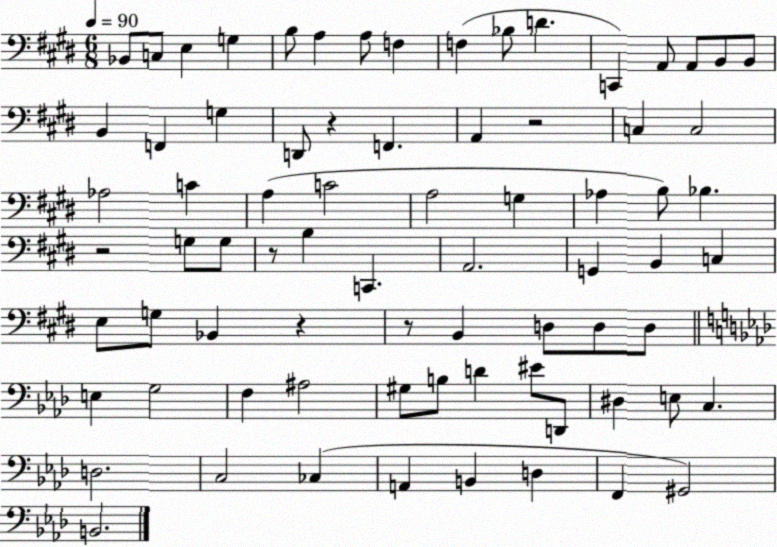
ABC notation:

X:1
T:
M:6/8
L:1/8
Q:1/4=90
K:E clef=bass
_B,, =C, E,2 =G,2 | B, A,2 A, =F,2 | (=F,2 _B, =D3 | =C,,2) A,, A,, B,, B,, |
B,,2 =F,,2 =G,2 | =D,, z2 =F,,3 | A,,2 z4 | =C,2 =C,4 |
_A,4 =C2 | (A,2 =C4 | A,4 =G,2 | _A,2 B,) _B,3 |
z4 =G, =G, | z B,2 =C,,3 | A,,6 | =G,,2 B,,2 =C,2 |
E, =G, _B,,2 z2 | z B,,2 =D, =D, =D, ||
K:Fm clef=bass
=E,2 G,4 | F,2 ^A,4 | ^G, =B, =D2 ^E =D,, | ^D,2 =E, C,3 |
=D,6 | C,4 (_C,2 | =A,,2 =B,,2 =D,2 | F,,2 ^G,,4) |
=B,,6 |]